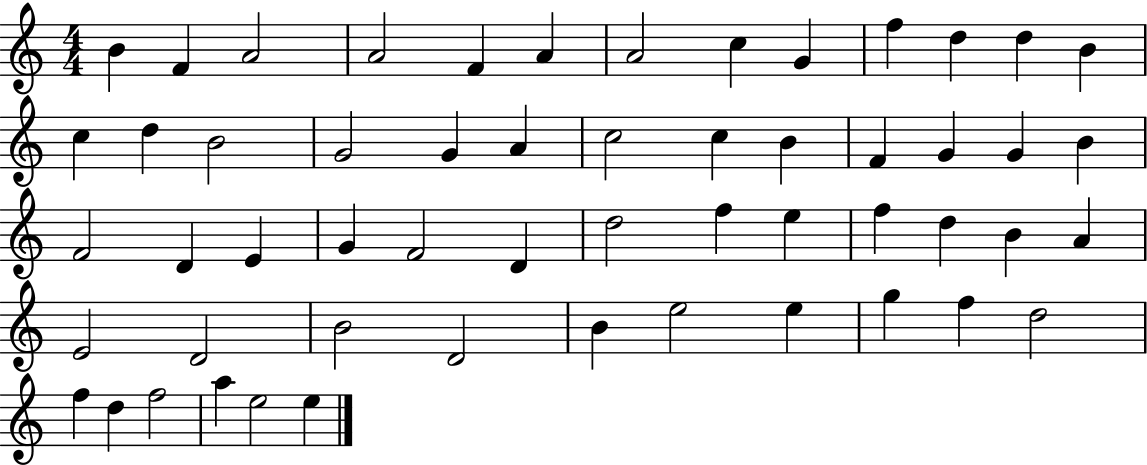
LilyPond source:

{
  \clef treble
  \numericTimeSignature
  \time 4/4
  \key c \major
  b'4 f'4 a'2 | a'2 f'4 a'4 | a'2 c''4 g'4 | f''4 d''4 d''4 b'4 | \break c''4 d''4 b'2 | g'2 g'4 a'4 | c''2 c''4 b'4 | f'4 g'4 g'4 b'4 | \break f'2 d'4 e'4 | g'4 f'2 d'4 | d''2 f''4 e''4 | f''4 d''4 b'4 a'4 | \break e'2 d'2 | b'2 d'2 | b'4 e''2 e''4 | g''4 f''4 d''2 | \break f''4 d''4 f''2 | a''4 e''2 e''4 | \bar "|."
}